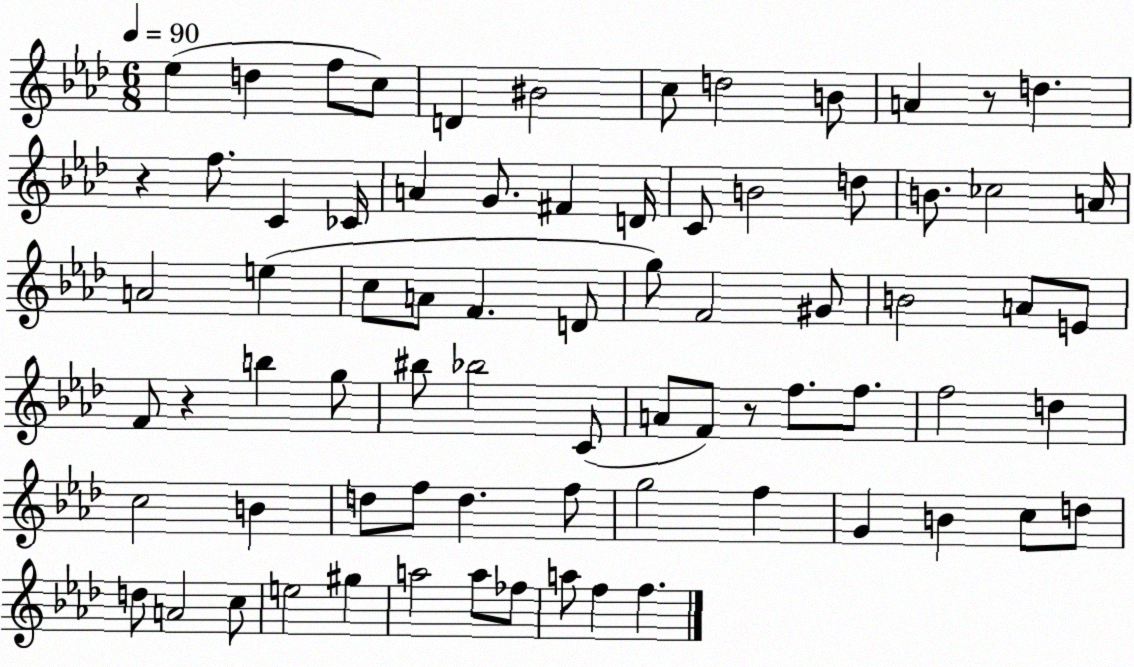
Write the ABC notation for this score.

X:1
T:
M:6/8
L:1/8
Q:1/4=90
K:Ab
(e2 =d2 f c) | =D2 ^B4 | c =d4 =B | =A2 z =d3 |
z2 f3/2 C2 _C/2 | =A2 G3/2 ^F2 =D/2 | C =B4 =d | =B3/2 _c4 =A/2 |
=A4 (=e2 | c =A F3 =D | g) F4 ^G | =B4 =A =E |
F z2 =b2 g | ^b _b4 (C | =A F) z f3/2 f3/2 | f4 =d2 |
c4 =B2 | =d f =d3 f | g4 f2 | G2 =B2 c =d |
=d =A4 c | =e4 ^g2 | =a4 =a _f | =a f2 f3 |]